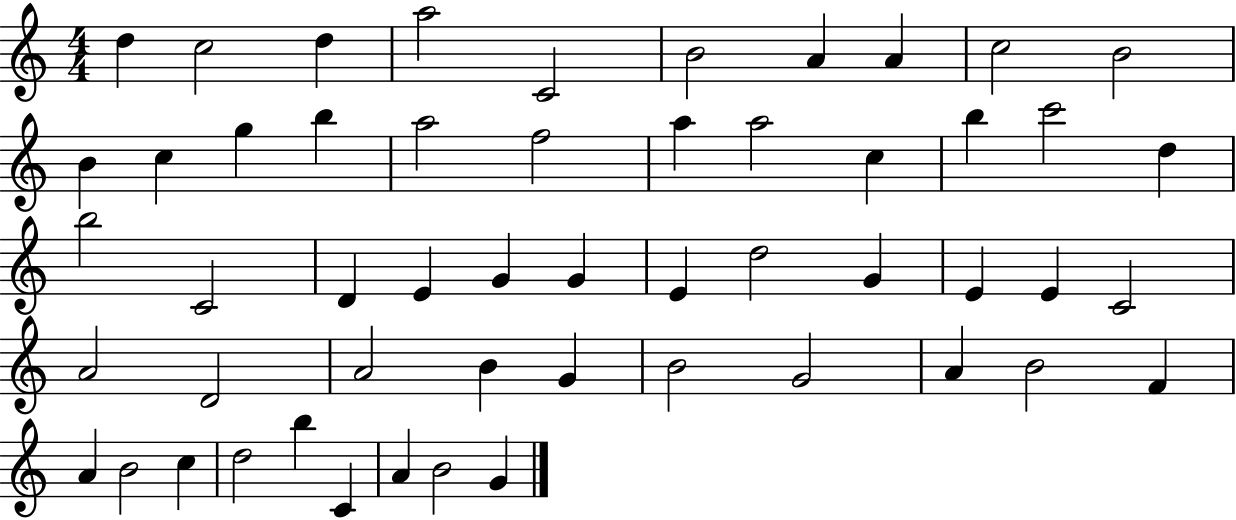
{
  \clef treble
  \numericTimeSignature
  \time 4/4
  \key c \major
  d''4 c''2 d''4 | a''2 c'2 | b'2 a'4 a'4 | c''2 b'2 | \break b'4 c''4 g''4 b''4 | a''2 f''2 | a''4 a''2 c''4 | b''4 c'''2 d''4 | \break b''2 c'2 | d'4 e'4 g'4 g'4 | e'4 d''2 g'4 | e'4 e'4 c'2 | \break a'2 d'2 | a'2 b'4 g'4 | b'2 g'2 | a'4 b'2 f'4 | \break a'4 b'2 c''4 | d''2 b''4 c'4 | a'4 b'2 g'4 | \bar "|."
}